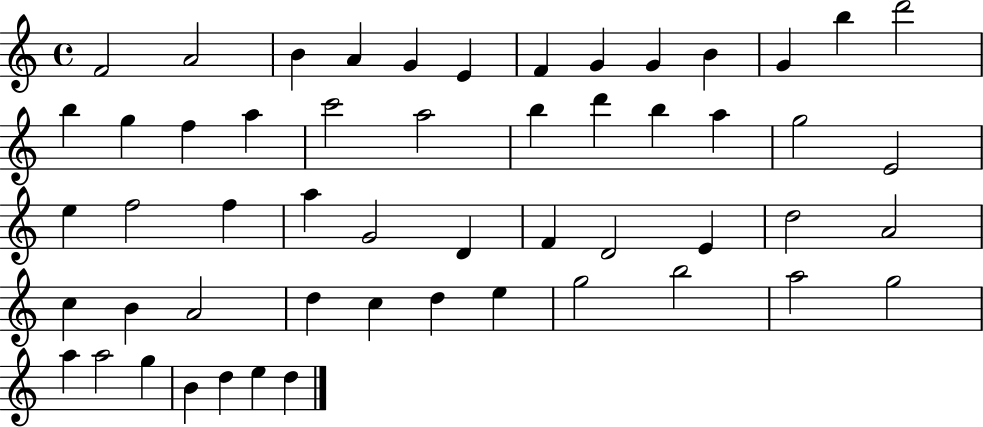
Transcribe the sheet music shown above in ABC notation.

X:1
T:
M:C
L:1/8
K:C
F4 A4 | B2 A2 G2 E2 | F2 G2 G2 B2 | G2 b2 d'4 |
b2 g2 f2 a2 | c'4 a4 | b2 d'2 b2 a2 | g4 E4 |
e2 f4 f2 | a2 G4 D2 | F2 D4 E2 | d4 A4 |
c2 B2 A4 | d2 c2 d2 e2 | g4 b4 | a4 g4 |
a2 a4 g2 | B2 d2 e2 d2 |]